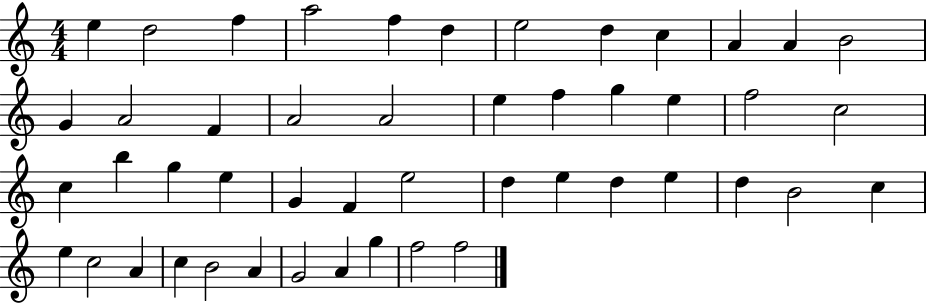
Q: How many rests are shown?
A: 0